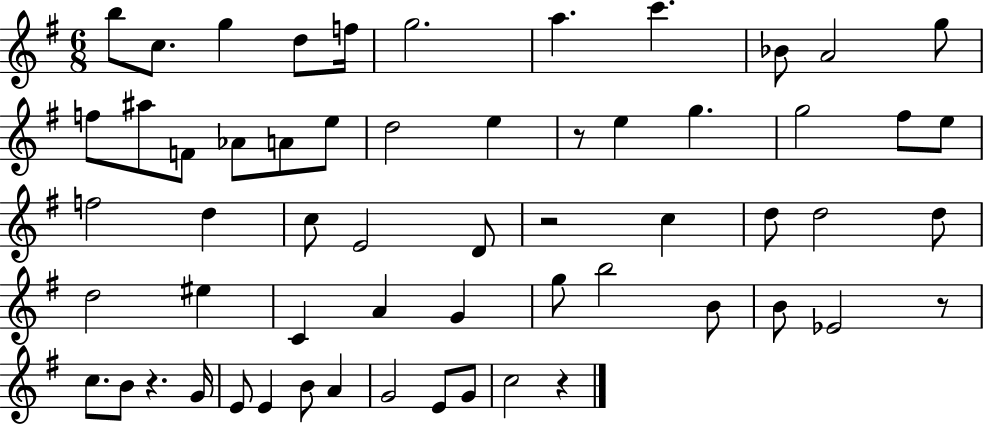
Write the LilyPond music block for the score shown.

{
  \clef treble
  \numericTimeSignature
  \time 6/8
  \key g \major
  b''8 c''8. g''4 d''8 f''16 | g''2. | a''4. c'''4. | bes'8 a'2 g''8 | \break f''8 ais''8 f'8 aes'8 a'8 e''8 | d''2 e''4 | r8 e''4 g''4. | g''2 fis''8 e''8 | \break f''2 d''4 | c''8 e'2 d'8 | r2 c''4 | d''8 d''2 d''8 | \break d''2 eis''4 | c'4 a'4 g'4 | g''8 b''2 b'8 | b'8 ees'2 r8 | \break c''8. b'8 r4. g'16 | e'8 e'4 b'8 a'4 | g'2 e'8 g'8 | c''2 r4 | \break \bar "|."
}